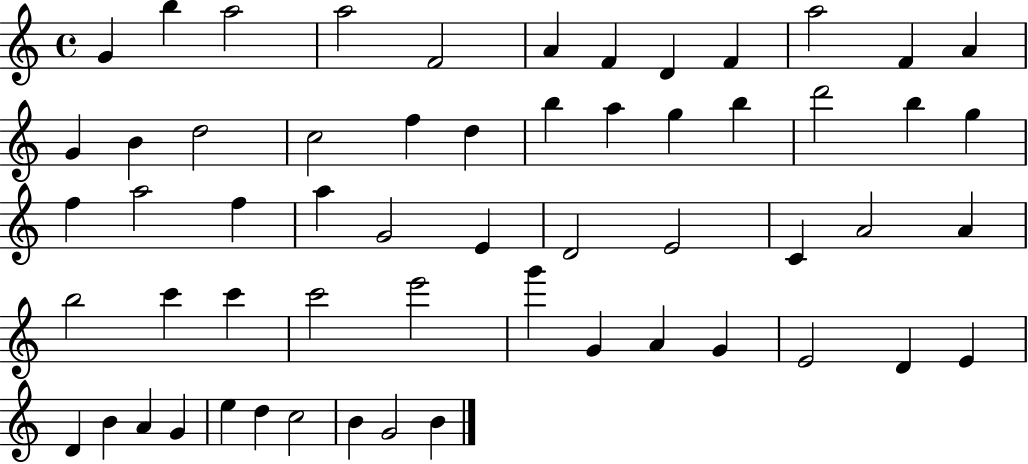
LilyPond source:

{
  \clef treble
  \time 4/4
  \defaultTimeSignature
  \key c \major
  g'4 b''4 a''2 | a''2 f'2 | a'4 f'4 d'4 f'4 | a''2 f'4 a'4 | \break g'4 b'4 d''2 | c''2 f''4 d''4 | b''4 a''4 g''4 b''4 | d'''2 b''4 g''4 | \break f''4 a''2 f''4 | a''4 g'2 e'4 | d'2 e'2 | c'4 a'2 a'4 | \break b''2 c'''4 c'''4 | c'''2 e'''2 | g'''4 g'4 a'4 g'4 | e'2 d'4 e'4 | \break d'4 b'4 a'4 g'4 | e''4 d''4 c''2 | b'4 g'2 b'4 | \bar "|."
}